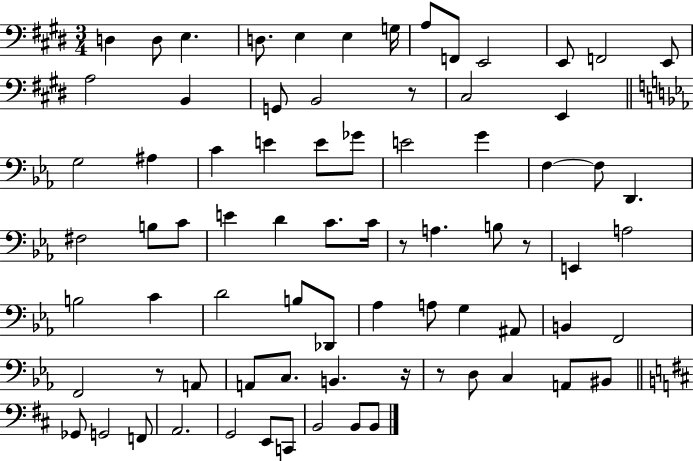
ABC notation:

X:1
T:
M:3/4
L:1/8
K:E clef=bass
=D,2 =D, E,3 | =D,3/2 E,2 E,2 =G,/2 | A, =F,, E,,4 | E,, =F,,4 E,, |
A,4 B,,2 | =G,, B,,4 z | C,4 E,,2 ||
K:Eb clef=bass
G,4 ^A,2 | C2 =E2 =E _G | =E4 G2 | F,2- F, D,,3 |
^F,4 =B, C | =E2 D2 C3/2 C/2 | z =A,3 =B, z | =E,,2 =A,4 |
=B,4 C2 | D4 =B, _D,, | A,2 =A, G,2 ^A,, | =B,,2 F,,4 |
F,,4 z =A,, | =A,, C,3/2 =B,,3 z/2 | z D, C,2 =A,, ^B,, ||
K:D clef=bass
_G,, =G,,4 =F,, | A,,6 | G,,4 E,, =C,, | B,,4 B,, B,, |]